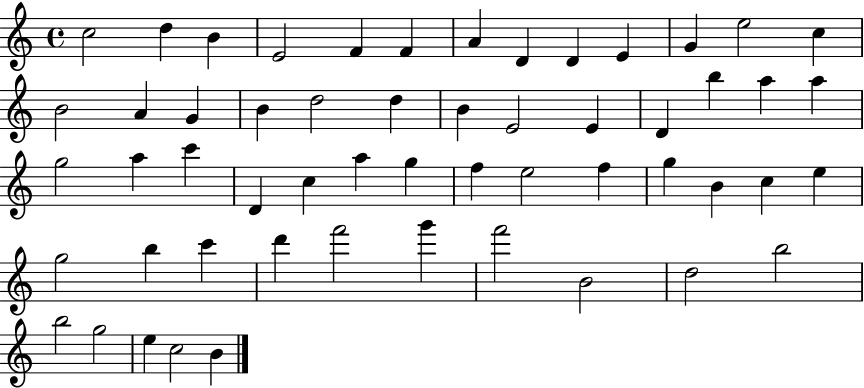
X:1
T:
M:C
L:1/8
K:C
c4 d2 B2 | E4 F2 F2 | A2 D2 D2 E2 | G2 e4 c2 |
B4 A2 G2 | B2 d4 d2 | B2 E4 E2 | D2 b2 a2 a2 |
g4 a2 c'2 | D2 c2 a2 g2 | f2 e4 f2 | g2 B2 c2 e2 |
g4 b2 c'2 | d'2 f'4 g'2 | f'4 B4 | d4 b4 |
b4 g4 | e2 c4 B2 |]